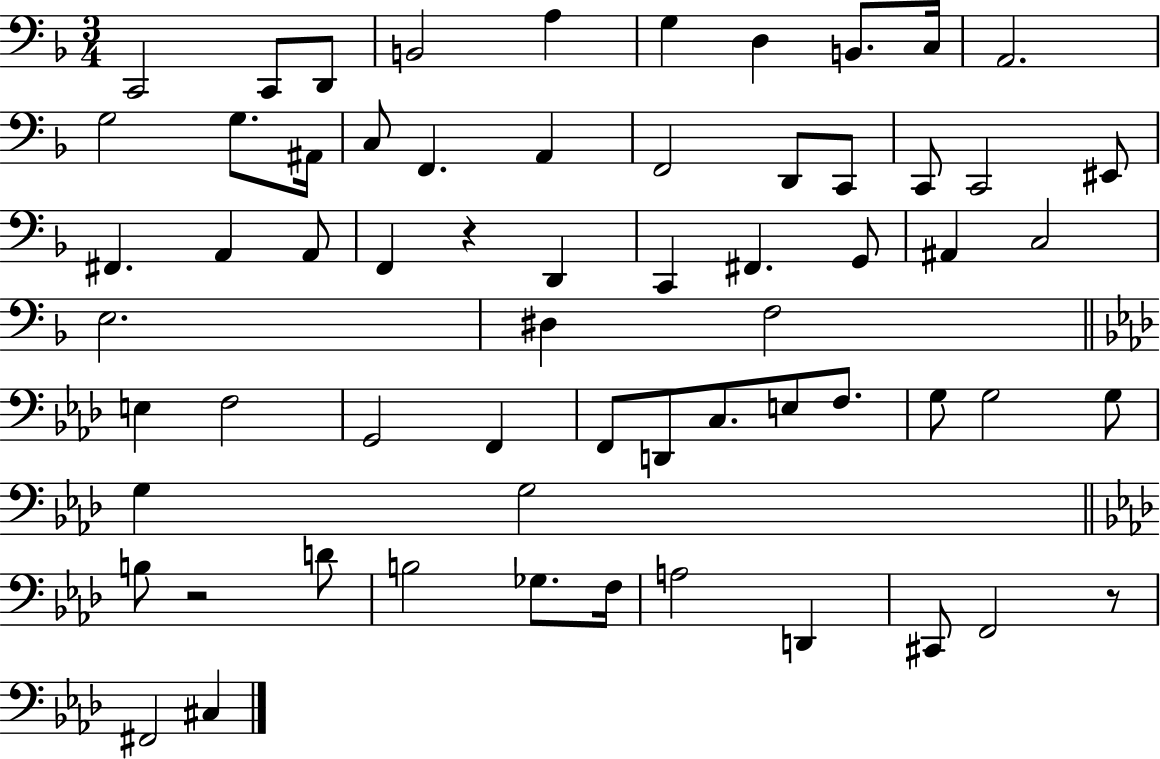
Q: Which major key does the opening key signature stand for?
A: F major